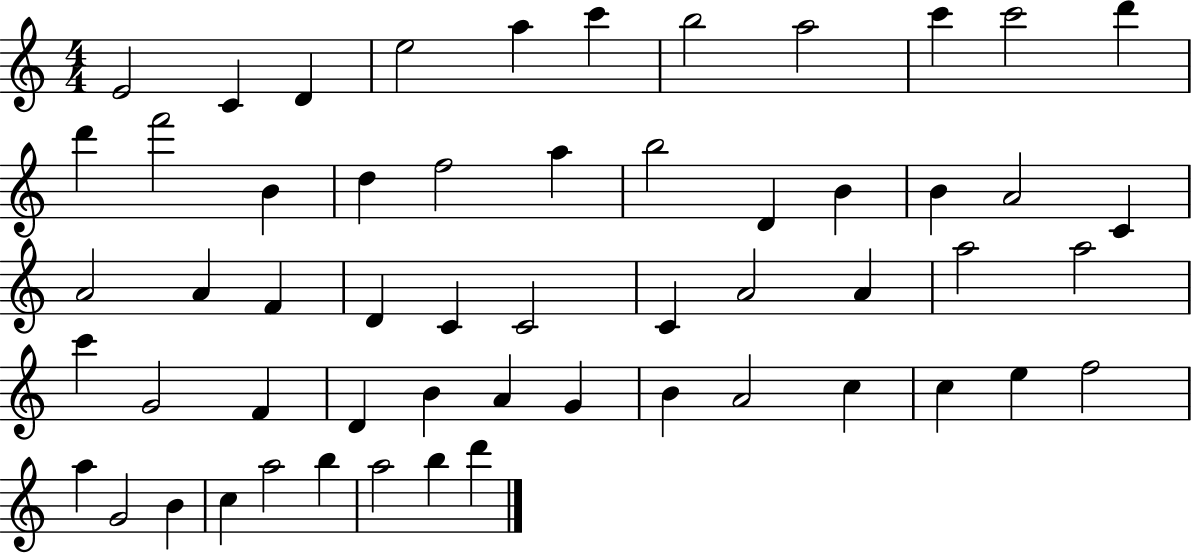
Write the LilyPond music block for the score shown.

{
  \clef treble
  \numericTimeSignature
  \time 4/4
  \key c \major
  e'2 c'4 d'4 | e''2 a''4 c'''4 | b''2 a''2 | c'''4 c'''2 d'''4 | \break d'''4 f'''2 b'4 | d''4 f''2 a''4 | b''2 d'4 b'4 | b'4 a'2 c'4 | \break a'2 a'4 f'4 | d'4 c'4 c'2 | c'4 a'2 a'4 | a''2 a''2 | \break c'''4 g'2 f'4 | d'4 b'4 a'4 g'4 | b'4 a'2 c''4 | c''4 e''4 f''2 | \break a''4 g'2 b'4 | c''4 a''2 b''4 | a''2 b''4 d'''4 | \bar "|."
}